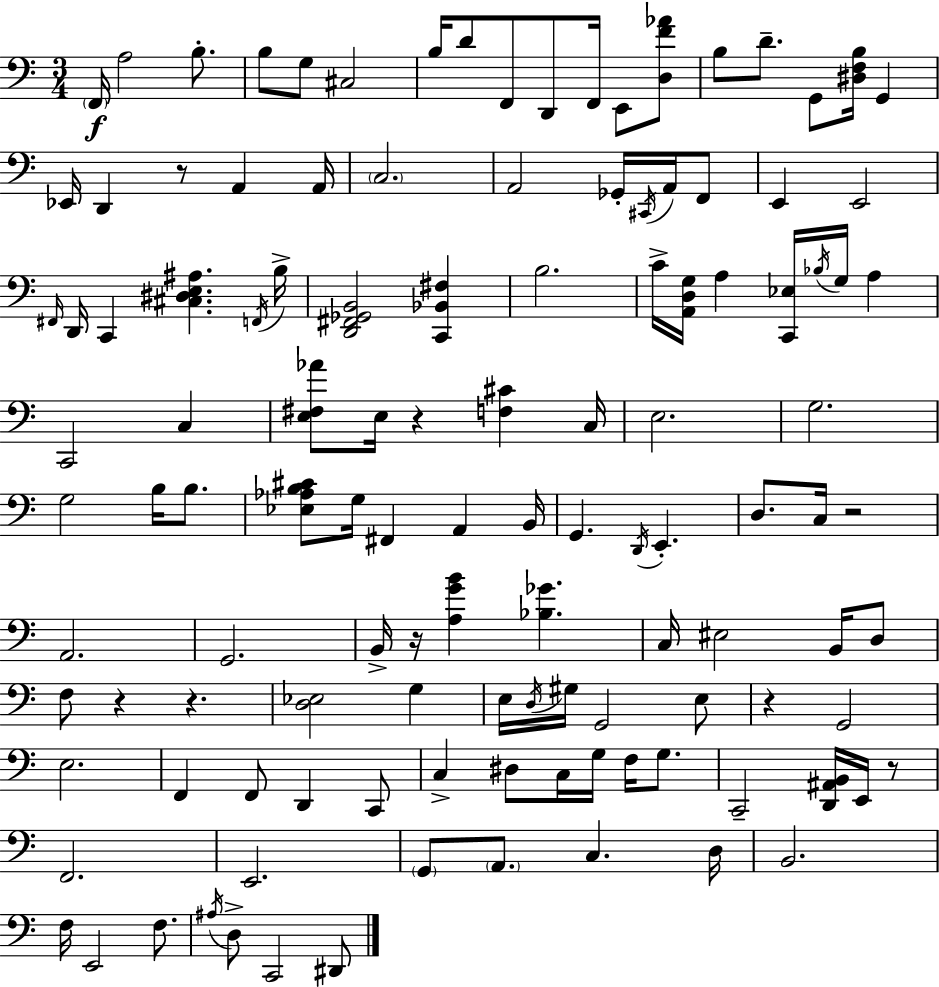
F2/s A3/h B3/e. B3/e G3/e C#3/h B3/s D4/e F2/e D2/e F2/s E2/e [D3,F4,Ab4]/e B3/e D4/e. G2/e [D#3,F3,B3]/s G2/q Eb2/s D2/q R/e A2/q A2/s C3/h. A2/h Gb2/s {C#2/s} A2/s F2/e E2/q E2/h {F#2/s} D2/s C2/q [C#3,D#3,E3,A#3]/q. {F2/s} B3/s [D2,F#2,Gb2,B2]/h [C2,Bb2,F#3]/q B3/h. C4/s [A2,D3,G3]/s A3/q [C2,Eb3]/s {Bb3/s} G3/s A3/q C2/h C3/q [E3,F#3,Ab4]/e E3/s R/q [F3,C#4]/q C3/s E3/h. G3/h. G3/h B3/s B3/e. [Eb3,Ab3,B3,C#4]/e G3/s F#2/q A2/q B2/s G2/q. {D2/s} E2/q. D3/e. C3/s R/h A2/h. G2/h. B2/s R/s [A3,G4,B4]/q [Bb3,Gb4]/q. C3/s E#3/h B2/s D3/e F3/e R/q R/q. [D3,Eb3]/h G3/q E3/s {D3/s} G#3/s G2/h E3/e R/q G2/h E3/h. F2/q F2/e D2/q C2/e C3/q D#3/e C3/s G3/s F3/s G3/e. C2/h [D2,A#2,B2]/s E2/s R/e F2/h. E2/h. G2/e A2/e. C3/q. D3/s B2/h. F3/s E2/h F3/e. {A#3/s} D3/e C2/h D#2/e